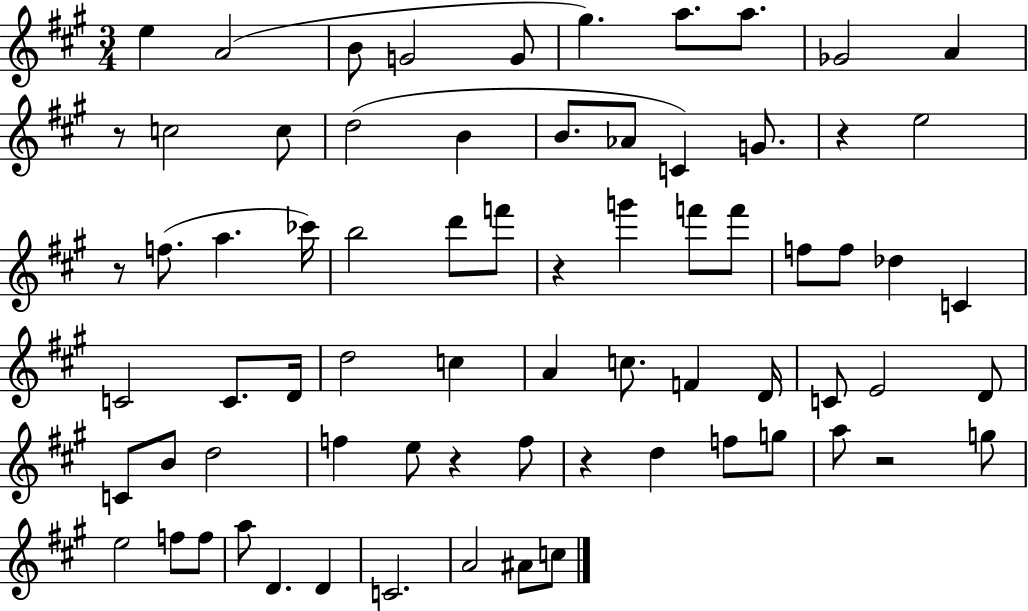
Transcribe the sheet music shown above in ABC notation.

X:1
T:
M:3/4
L:1/8
K:A
e2 (A4 | B =G4 =G | g3) a3/2 a3/2 | _G4 A2 |
z =c4 =c | (d4 B2 | B3/2 _A =C2) =G3/2 | z2 e4 |
z (=f3/2 a3 _c'/2) | b4 d' =f' | z2 =g'2 =f' =f' | =f =f _d2 =C2 |
=C4 =C3/2 D/2 | d4 =c2 | A2 =c3/2 =F2 D/2 | =C E4 D |
=C B d4 | =f2 e z2 =f | z2 d2 =f =g | a z4 =g |
e4 =f =f | a D3 D2 | =C6 | A4 ^A =c |]